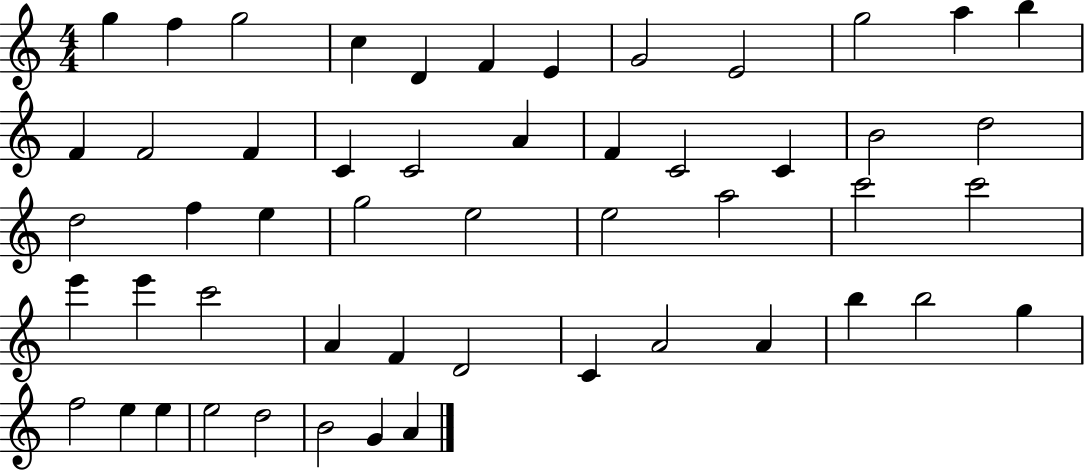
G5/q F5/q G5/h C5/q D4/q F4/q E4/q G4/h E4/h G5/h A5/q B5/q F4/q F4/h F4/q C4/q C4/h A4/q F4/q C4/h C4/q B4/h D5/h D5/h F5/q E5/q G5/h E5/h E5/h A5/h C6/h C6/h E6/q E6/q C6/h A4/q F4/q D4/h C4/q A4/h A4/q B5/q B5/h G5/q F5/h E5/q E5/q E5/h D5/h B4/h G4/q A4/q